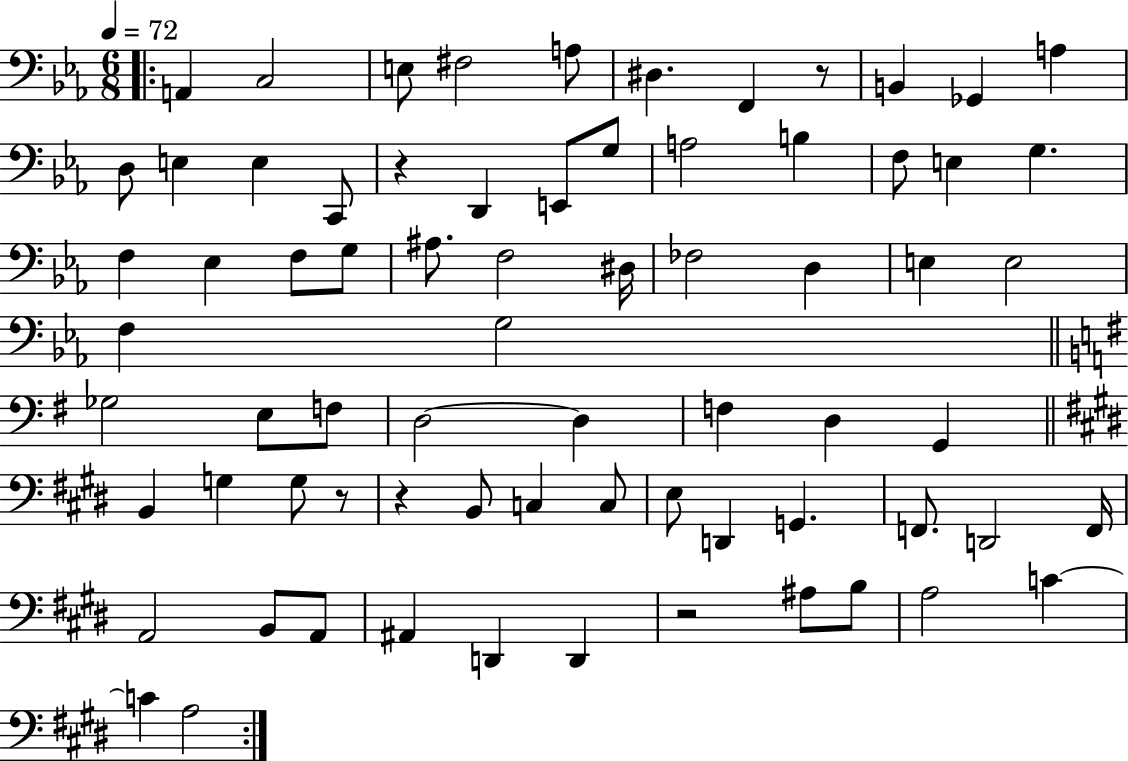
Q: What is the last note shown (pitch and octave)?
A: A3